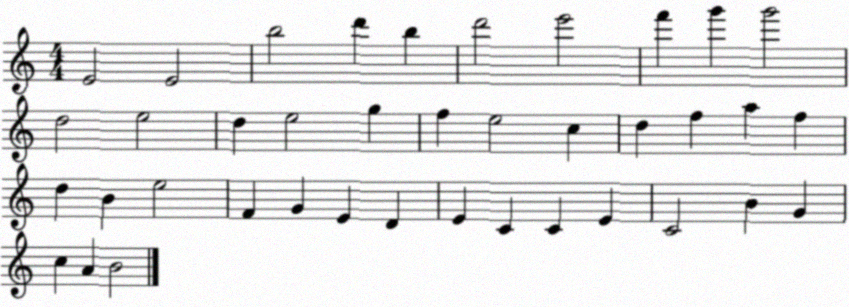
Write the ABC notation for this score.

X:1
T:
M:4/4
L:1/8
K:C
E4 E4 | b4 d'2 b2 | d'4 e'4 | f'2 g'2 g'4 |
d4 e4 | d2 e4 g2 | f2 e4 c2 | d2 f2 a2 f2 |
d2 B2 e4 | F2 G2 E2 D2 | E2 C2 C2 E2 | C4 B2 G2 |
c2 A2 B4 |]